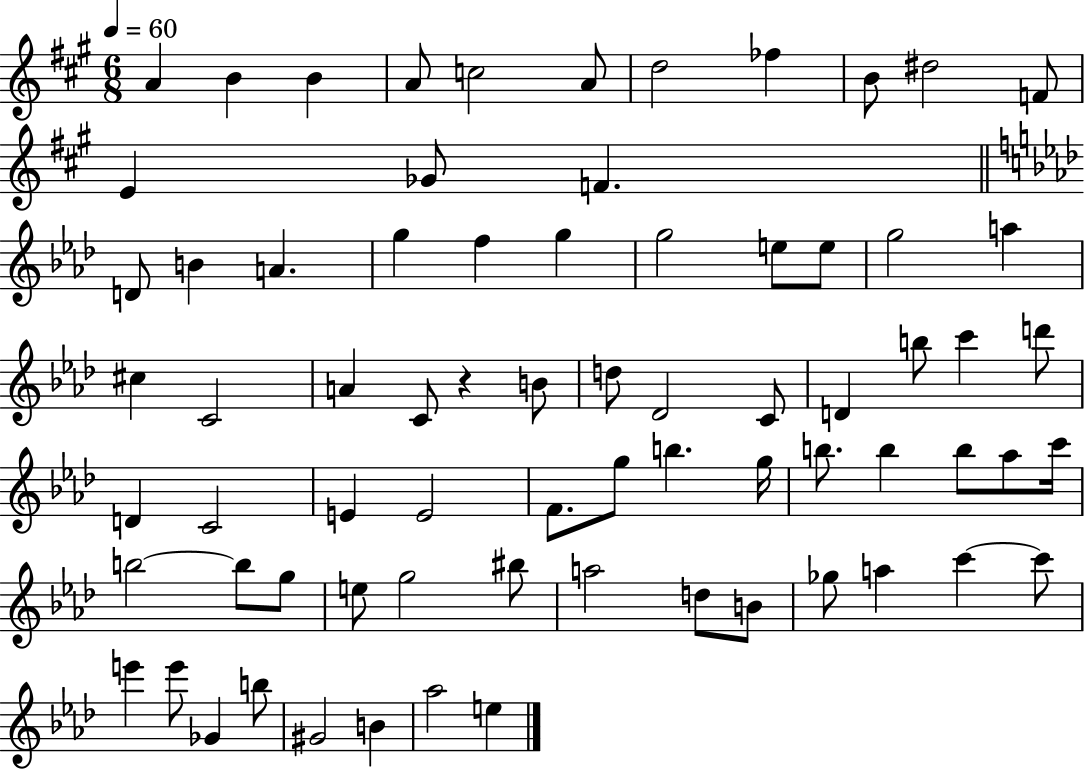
A4/q B4/q B4/q A4/e C5/h A4/e D5/h Fb5/q B4/e D#5/h F4/e E4/q Gb4/e F4/q. D4/e B4/q A4/q. G5/q F5/q G5/q G5/h E5/e E5/e G5/h A5/q C#5/q C4/h A4/q C4/e R/q B4/e D5/e Db4/h C4/e D4/q B5/e C6/q D6/e D4/q C4/h E4/q E4/h F4/e. G5/e B5/q. G5/s B5/e. B5/q B5/e Ab5/e C6/s B5/h B5/e G5/e E5/e G5/h B#5/e A5/h D5/e B4/e Gb5/e A5/q C6/q C6/e E6/q E6/e Gb4/q B5/e G#4/h B4/q Ab5/h E5/q